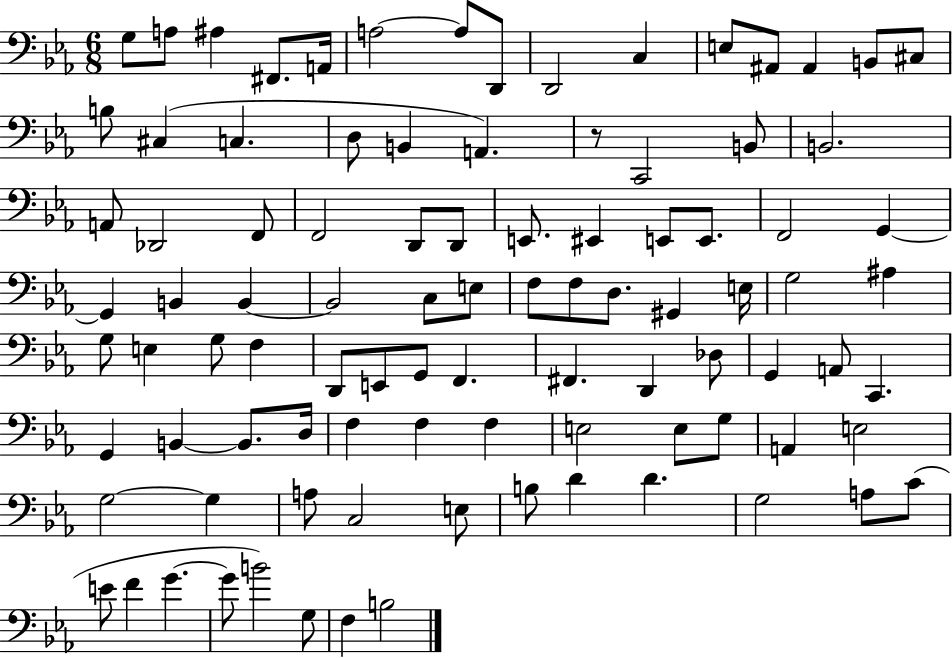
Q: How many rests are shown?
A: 1